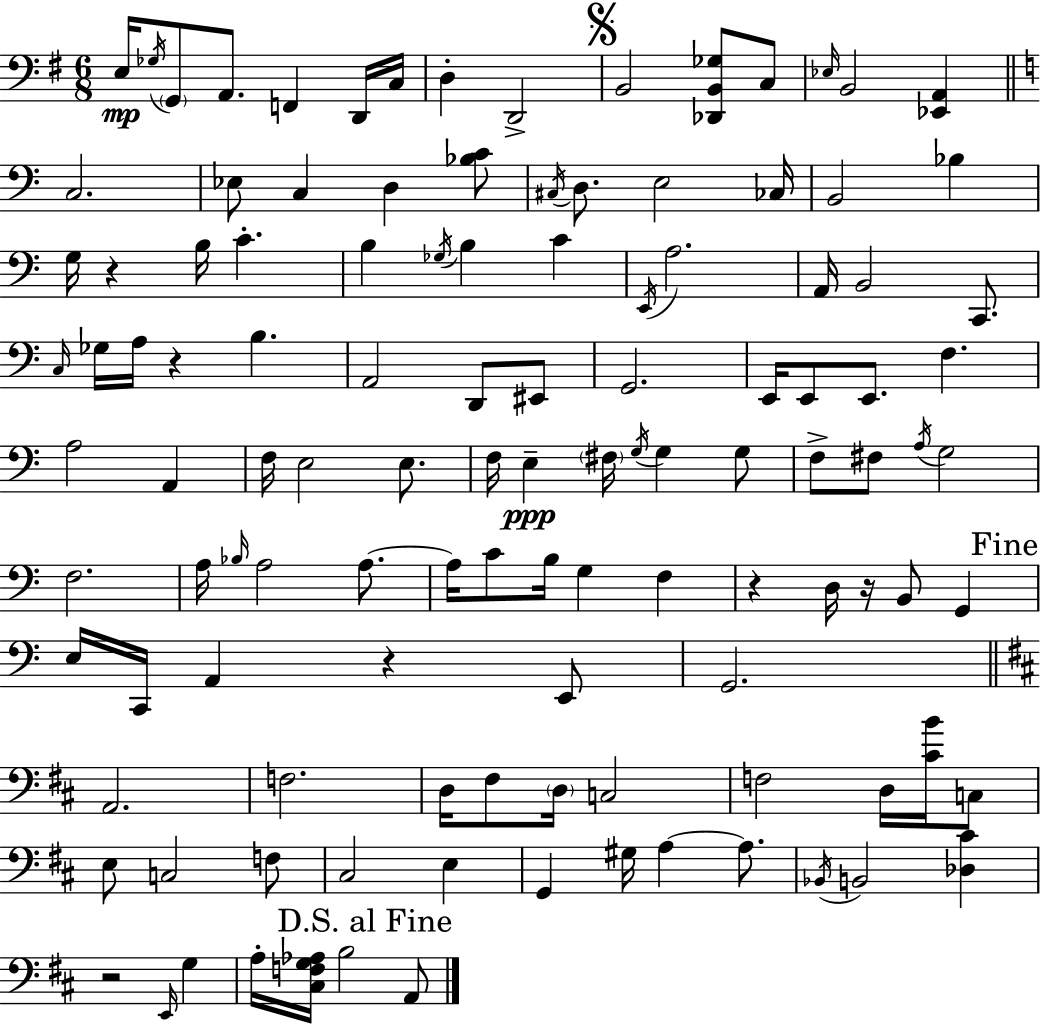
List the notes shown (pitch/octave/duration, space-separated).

E3/s {Gb3/s} G2/e A2/e. F2/q D2/s C3/s D3/q D2/h B2/h [Db2,B2,Gb3]/e C3/e {Eb3/s} B2/h [Eb2,A2]/q C3/h. Eb3/e C3/q D3/q [Bb3,C4]/e {C#3/s} D3/e. E3/h Cb3/s B2/h Bb3/q G3/s R/q B3/s C4/q. B3/q {Gb3/s} B3/q C4/q {E2/s} A3/h. A2/s B2/h C2/e. {C3/s} Gb3/s A3/s R/q B3/q. A2/h D2/e E#2/e G2/h. E2/s E2/e E2/e. F3/q. A3/h A2/q F3/s E3/h E3/e. F3/s E3/q F#3/s {G3/s} G3/q G3/e F3/e F#3/e {A3/s} G3/h F3/h. A3/s {Bb3/s} A3/h A3/e. A3/s C4/e B3/s G3/q F3/q R/q D3/s R/s B2/e G2/q E3/s C2/s A2/q R/q E2/e G2/h. A2/h. F3/h. D3/s F#3/e D3/s C3/h F3/h D3/s [C#4,B4]/s C3/e E3/e C3/h F3/e C#3/h E3/q G2/q G#3/s A3/q A3/e. {Bb2/s} B2/h [Db3,C#4]/q R/h {E2/s} G3/q A3/s [C#3,F3,G3,Ab3]/s B3/h A2/e